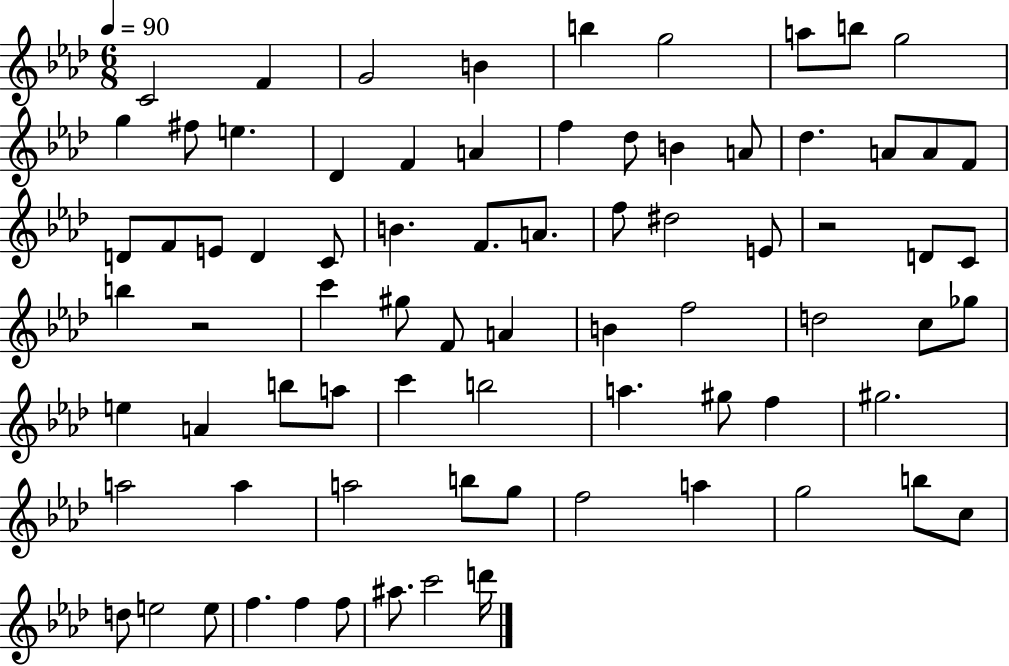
C4/h F4/q G4/h B4/q B5/q G5/h A5/e B5/e G5/h G5/q F#5/e E5/q. Db4/q F4/q A4/q F5/q Db5/e B4/q A4/e Db5/q. A4/e A4/e F4/e D4/e F4/e E4/e D4/q C4/e B4/q. F4/e. A4/e. F5/e D#5/h E4/e R/h D4/e C4/e B5/q R/h C6/q G#5/e F4/e A4/q B4/q F5/h D5/h C5/e Gb5/e E5/q A4/q B5/e A5/e C6/q B5/h A5/q. G#5/e F5/q G#5/h. A5/h A5/q A5/h B5/e G5/e F5/h A5/q G5/h B5/e C5/e D5/e E5/h E5/e F5/q. F5/q F5/e A#5/e. C6/h D6/s